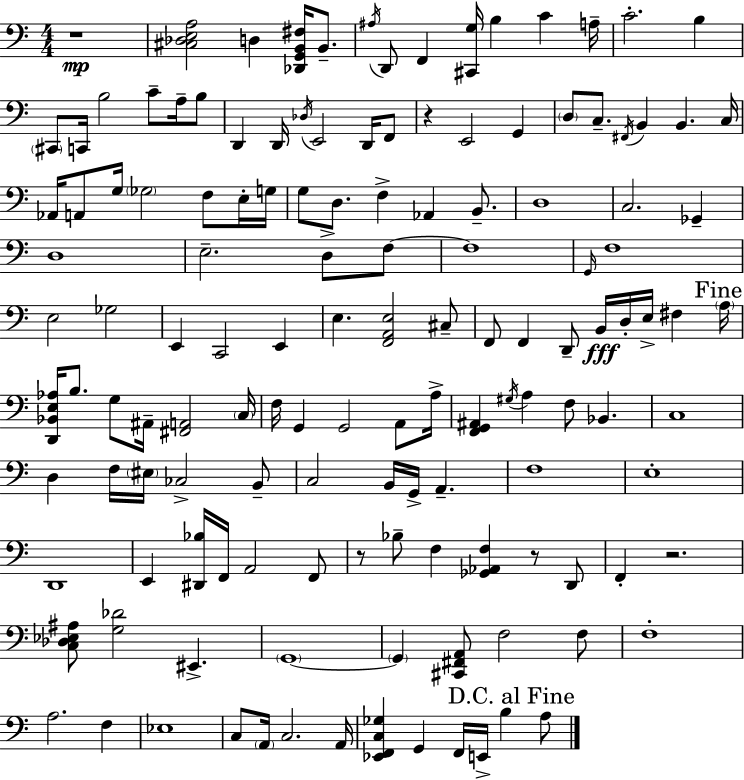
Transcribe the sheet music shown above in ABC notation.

X:1
T:
M:4/4
L:1/8
K:C clef=bass
!mp!z8 | [^C,_D,E,A,]4 =D,2 [_D,,G,,B,,^F,]/2 !tenuto!B,,3/2 | {/^A,/2} D,, F,,2 [^C,,G,]/2 B,2 =C2 !tenuto!=A,/2 | .C6 B,2 |
^C,, =C,,/2 B,4 !tenuto!=C !tenuto!A,/2 B, | D,,2 D,,/2 {/_D,/2} E,,4 =D,,/2 F,, | z2 E,,4 G,,2 | D, !tenuto!C,3/2 {/^F,,/2} B,,2 B,,3 C,/2 |
_A,,/2 =A,, G,/2 _G,4 F, .E,/2 =G,/2 | G, D,3/2 !accent!F,2 _A,,2 !tenuto!B,,3/2 | D,8 | C,6 !tenuto!_G,,2 |
D,8 | !tenuto!E,6 !accent!D, F,- | F,8 | {G,,/2} F,8 |
E,4 _G,4 | E,,2 C,,4 E,,2 | E,3 [F,,A,,E,]4 !tenuto!^C, | F,, F,,2 !tenuto!D,, !fff!B,,/2 .D,/2 !accent!E,/2 ^F,2 A,/2 "^Fine"|
[D,,_B,,E,_A,]/2 =B,3/2 G, !tenuto!^A,,/2 [^F,,=A,,]4 C,/2 | F,/2 G,,2 G,,4 A,, !accent!A,/2 | [F,,G,,^A,,]2 {/^G,/2} =A,2 F, _B,,3 | C,8 |
D,2 F,/2 ^E,/2 !accent!_C,4 !tenuto!B,, | C,4 B,,/2 !accent!G,,/2 !tenuto!A,,3 | F,8 | .E,8 |
D,,8 | E,,2 [^D,,_B,]/2 F,,/2 A,,4 F,, | z !tenuto!_B, F,2 [_G,,_A,,F,]2 z D,, | .F,,2 z6 |
[C,_D,_E,^A,] [G,_D]4 !accent!^E,,3 | G,,8- | G,,2 [^C,,^F,,A,,] =F,4 =F, | .F,8 |
A,6 F,2 | _E,8 | C, A,,/2 C,6 A,,/2 | [_E,,F,,C,_G,]2 =G,,2 F,,/2 !accent!=E,,/2 B,2 A, "^D.C. al Fine"|]